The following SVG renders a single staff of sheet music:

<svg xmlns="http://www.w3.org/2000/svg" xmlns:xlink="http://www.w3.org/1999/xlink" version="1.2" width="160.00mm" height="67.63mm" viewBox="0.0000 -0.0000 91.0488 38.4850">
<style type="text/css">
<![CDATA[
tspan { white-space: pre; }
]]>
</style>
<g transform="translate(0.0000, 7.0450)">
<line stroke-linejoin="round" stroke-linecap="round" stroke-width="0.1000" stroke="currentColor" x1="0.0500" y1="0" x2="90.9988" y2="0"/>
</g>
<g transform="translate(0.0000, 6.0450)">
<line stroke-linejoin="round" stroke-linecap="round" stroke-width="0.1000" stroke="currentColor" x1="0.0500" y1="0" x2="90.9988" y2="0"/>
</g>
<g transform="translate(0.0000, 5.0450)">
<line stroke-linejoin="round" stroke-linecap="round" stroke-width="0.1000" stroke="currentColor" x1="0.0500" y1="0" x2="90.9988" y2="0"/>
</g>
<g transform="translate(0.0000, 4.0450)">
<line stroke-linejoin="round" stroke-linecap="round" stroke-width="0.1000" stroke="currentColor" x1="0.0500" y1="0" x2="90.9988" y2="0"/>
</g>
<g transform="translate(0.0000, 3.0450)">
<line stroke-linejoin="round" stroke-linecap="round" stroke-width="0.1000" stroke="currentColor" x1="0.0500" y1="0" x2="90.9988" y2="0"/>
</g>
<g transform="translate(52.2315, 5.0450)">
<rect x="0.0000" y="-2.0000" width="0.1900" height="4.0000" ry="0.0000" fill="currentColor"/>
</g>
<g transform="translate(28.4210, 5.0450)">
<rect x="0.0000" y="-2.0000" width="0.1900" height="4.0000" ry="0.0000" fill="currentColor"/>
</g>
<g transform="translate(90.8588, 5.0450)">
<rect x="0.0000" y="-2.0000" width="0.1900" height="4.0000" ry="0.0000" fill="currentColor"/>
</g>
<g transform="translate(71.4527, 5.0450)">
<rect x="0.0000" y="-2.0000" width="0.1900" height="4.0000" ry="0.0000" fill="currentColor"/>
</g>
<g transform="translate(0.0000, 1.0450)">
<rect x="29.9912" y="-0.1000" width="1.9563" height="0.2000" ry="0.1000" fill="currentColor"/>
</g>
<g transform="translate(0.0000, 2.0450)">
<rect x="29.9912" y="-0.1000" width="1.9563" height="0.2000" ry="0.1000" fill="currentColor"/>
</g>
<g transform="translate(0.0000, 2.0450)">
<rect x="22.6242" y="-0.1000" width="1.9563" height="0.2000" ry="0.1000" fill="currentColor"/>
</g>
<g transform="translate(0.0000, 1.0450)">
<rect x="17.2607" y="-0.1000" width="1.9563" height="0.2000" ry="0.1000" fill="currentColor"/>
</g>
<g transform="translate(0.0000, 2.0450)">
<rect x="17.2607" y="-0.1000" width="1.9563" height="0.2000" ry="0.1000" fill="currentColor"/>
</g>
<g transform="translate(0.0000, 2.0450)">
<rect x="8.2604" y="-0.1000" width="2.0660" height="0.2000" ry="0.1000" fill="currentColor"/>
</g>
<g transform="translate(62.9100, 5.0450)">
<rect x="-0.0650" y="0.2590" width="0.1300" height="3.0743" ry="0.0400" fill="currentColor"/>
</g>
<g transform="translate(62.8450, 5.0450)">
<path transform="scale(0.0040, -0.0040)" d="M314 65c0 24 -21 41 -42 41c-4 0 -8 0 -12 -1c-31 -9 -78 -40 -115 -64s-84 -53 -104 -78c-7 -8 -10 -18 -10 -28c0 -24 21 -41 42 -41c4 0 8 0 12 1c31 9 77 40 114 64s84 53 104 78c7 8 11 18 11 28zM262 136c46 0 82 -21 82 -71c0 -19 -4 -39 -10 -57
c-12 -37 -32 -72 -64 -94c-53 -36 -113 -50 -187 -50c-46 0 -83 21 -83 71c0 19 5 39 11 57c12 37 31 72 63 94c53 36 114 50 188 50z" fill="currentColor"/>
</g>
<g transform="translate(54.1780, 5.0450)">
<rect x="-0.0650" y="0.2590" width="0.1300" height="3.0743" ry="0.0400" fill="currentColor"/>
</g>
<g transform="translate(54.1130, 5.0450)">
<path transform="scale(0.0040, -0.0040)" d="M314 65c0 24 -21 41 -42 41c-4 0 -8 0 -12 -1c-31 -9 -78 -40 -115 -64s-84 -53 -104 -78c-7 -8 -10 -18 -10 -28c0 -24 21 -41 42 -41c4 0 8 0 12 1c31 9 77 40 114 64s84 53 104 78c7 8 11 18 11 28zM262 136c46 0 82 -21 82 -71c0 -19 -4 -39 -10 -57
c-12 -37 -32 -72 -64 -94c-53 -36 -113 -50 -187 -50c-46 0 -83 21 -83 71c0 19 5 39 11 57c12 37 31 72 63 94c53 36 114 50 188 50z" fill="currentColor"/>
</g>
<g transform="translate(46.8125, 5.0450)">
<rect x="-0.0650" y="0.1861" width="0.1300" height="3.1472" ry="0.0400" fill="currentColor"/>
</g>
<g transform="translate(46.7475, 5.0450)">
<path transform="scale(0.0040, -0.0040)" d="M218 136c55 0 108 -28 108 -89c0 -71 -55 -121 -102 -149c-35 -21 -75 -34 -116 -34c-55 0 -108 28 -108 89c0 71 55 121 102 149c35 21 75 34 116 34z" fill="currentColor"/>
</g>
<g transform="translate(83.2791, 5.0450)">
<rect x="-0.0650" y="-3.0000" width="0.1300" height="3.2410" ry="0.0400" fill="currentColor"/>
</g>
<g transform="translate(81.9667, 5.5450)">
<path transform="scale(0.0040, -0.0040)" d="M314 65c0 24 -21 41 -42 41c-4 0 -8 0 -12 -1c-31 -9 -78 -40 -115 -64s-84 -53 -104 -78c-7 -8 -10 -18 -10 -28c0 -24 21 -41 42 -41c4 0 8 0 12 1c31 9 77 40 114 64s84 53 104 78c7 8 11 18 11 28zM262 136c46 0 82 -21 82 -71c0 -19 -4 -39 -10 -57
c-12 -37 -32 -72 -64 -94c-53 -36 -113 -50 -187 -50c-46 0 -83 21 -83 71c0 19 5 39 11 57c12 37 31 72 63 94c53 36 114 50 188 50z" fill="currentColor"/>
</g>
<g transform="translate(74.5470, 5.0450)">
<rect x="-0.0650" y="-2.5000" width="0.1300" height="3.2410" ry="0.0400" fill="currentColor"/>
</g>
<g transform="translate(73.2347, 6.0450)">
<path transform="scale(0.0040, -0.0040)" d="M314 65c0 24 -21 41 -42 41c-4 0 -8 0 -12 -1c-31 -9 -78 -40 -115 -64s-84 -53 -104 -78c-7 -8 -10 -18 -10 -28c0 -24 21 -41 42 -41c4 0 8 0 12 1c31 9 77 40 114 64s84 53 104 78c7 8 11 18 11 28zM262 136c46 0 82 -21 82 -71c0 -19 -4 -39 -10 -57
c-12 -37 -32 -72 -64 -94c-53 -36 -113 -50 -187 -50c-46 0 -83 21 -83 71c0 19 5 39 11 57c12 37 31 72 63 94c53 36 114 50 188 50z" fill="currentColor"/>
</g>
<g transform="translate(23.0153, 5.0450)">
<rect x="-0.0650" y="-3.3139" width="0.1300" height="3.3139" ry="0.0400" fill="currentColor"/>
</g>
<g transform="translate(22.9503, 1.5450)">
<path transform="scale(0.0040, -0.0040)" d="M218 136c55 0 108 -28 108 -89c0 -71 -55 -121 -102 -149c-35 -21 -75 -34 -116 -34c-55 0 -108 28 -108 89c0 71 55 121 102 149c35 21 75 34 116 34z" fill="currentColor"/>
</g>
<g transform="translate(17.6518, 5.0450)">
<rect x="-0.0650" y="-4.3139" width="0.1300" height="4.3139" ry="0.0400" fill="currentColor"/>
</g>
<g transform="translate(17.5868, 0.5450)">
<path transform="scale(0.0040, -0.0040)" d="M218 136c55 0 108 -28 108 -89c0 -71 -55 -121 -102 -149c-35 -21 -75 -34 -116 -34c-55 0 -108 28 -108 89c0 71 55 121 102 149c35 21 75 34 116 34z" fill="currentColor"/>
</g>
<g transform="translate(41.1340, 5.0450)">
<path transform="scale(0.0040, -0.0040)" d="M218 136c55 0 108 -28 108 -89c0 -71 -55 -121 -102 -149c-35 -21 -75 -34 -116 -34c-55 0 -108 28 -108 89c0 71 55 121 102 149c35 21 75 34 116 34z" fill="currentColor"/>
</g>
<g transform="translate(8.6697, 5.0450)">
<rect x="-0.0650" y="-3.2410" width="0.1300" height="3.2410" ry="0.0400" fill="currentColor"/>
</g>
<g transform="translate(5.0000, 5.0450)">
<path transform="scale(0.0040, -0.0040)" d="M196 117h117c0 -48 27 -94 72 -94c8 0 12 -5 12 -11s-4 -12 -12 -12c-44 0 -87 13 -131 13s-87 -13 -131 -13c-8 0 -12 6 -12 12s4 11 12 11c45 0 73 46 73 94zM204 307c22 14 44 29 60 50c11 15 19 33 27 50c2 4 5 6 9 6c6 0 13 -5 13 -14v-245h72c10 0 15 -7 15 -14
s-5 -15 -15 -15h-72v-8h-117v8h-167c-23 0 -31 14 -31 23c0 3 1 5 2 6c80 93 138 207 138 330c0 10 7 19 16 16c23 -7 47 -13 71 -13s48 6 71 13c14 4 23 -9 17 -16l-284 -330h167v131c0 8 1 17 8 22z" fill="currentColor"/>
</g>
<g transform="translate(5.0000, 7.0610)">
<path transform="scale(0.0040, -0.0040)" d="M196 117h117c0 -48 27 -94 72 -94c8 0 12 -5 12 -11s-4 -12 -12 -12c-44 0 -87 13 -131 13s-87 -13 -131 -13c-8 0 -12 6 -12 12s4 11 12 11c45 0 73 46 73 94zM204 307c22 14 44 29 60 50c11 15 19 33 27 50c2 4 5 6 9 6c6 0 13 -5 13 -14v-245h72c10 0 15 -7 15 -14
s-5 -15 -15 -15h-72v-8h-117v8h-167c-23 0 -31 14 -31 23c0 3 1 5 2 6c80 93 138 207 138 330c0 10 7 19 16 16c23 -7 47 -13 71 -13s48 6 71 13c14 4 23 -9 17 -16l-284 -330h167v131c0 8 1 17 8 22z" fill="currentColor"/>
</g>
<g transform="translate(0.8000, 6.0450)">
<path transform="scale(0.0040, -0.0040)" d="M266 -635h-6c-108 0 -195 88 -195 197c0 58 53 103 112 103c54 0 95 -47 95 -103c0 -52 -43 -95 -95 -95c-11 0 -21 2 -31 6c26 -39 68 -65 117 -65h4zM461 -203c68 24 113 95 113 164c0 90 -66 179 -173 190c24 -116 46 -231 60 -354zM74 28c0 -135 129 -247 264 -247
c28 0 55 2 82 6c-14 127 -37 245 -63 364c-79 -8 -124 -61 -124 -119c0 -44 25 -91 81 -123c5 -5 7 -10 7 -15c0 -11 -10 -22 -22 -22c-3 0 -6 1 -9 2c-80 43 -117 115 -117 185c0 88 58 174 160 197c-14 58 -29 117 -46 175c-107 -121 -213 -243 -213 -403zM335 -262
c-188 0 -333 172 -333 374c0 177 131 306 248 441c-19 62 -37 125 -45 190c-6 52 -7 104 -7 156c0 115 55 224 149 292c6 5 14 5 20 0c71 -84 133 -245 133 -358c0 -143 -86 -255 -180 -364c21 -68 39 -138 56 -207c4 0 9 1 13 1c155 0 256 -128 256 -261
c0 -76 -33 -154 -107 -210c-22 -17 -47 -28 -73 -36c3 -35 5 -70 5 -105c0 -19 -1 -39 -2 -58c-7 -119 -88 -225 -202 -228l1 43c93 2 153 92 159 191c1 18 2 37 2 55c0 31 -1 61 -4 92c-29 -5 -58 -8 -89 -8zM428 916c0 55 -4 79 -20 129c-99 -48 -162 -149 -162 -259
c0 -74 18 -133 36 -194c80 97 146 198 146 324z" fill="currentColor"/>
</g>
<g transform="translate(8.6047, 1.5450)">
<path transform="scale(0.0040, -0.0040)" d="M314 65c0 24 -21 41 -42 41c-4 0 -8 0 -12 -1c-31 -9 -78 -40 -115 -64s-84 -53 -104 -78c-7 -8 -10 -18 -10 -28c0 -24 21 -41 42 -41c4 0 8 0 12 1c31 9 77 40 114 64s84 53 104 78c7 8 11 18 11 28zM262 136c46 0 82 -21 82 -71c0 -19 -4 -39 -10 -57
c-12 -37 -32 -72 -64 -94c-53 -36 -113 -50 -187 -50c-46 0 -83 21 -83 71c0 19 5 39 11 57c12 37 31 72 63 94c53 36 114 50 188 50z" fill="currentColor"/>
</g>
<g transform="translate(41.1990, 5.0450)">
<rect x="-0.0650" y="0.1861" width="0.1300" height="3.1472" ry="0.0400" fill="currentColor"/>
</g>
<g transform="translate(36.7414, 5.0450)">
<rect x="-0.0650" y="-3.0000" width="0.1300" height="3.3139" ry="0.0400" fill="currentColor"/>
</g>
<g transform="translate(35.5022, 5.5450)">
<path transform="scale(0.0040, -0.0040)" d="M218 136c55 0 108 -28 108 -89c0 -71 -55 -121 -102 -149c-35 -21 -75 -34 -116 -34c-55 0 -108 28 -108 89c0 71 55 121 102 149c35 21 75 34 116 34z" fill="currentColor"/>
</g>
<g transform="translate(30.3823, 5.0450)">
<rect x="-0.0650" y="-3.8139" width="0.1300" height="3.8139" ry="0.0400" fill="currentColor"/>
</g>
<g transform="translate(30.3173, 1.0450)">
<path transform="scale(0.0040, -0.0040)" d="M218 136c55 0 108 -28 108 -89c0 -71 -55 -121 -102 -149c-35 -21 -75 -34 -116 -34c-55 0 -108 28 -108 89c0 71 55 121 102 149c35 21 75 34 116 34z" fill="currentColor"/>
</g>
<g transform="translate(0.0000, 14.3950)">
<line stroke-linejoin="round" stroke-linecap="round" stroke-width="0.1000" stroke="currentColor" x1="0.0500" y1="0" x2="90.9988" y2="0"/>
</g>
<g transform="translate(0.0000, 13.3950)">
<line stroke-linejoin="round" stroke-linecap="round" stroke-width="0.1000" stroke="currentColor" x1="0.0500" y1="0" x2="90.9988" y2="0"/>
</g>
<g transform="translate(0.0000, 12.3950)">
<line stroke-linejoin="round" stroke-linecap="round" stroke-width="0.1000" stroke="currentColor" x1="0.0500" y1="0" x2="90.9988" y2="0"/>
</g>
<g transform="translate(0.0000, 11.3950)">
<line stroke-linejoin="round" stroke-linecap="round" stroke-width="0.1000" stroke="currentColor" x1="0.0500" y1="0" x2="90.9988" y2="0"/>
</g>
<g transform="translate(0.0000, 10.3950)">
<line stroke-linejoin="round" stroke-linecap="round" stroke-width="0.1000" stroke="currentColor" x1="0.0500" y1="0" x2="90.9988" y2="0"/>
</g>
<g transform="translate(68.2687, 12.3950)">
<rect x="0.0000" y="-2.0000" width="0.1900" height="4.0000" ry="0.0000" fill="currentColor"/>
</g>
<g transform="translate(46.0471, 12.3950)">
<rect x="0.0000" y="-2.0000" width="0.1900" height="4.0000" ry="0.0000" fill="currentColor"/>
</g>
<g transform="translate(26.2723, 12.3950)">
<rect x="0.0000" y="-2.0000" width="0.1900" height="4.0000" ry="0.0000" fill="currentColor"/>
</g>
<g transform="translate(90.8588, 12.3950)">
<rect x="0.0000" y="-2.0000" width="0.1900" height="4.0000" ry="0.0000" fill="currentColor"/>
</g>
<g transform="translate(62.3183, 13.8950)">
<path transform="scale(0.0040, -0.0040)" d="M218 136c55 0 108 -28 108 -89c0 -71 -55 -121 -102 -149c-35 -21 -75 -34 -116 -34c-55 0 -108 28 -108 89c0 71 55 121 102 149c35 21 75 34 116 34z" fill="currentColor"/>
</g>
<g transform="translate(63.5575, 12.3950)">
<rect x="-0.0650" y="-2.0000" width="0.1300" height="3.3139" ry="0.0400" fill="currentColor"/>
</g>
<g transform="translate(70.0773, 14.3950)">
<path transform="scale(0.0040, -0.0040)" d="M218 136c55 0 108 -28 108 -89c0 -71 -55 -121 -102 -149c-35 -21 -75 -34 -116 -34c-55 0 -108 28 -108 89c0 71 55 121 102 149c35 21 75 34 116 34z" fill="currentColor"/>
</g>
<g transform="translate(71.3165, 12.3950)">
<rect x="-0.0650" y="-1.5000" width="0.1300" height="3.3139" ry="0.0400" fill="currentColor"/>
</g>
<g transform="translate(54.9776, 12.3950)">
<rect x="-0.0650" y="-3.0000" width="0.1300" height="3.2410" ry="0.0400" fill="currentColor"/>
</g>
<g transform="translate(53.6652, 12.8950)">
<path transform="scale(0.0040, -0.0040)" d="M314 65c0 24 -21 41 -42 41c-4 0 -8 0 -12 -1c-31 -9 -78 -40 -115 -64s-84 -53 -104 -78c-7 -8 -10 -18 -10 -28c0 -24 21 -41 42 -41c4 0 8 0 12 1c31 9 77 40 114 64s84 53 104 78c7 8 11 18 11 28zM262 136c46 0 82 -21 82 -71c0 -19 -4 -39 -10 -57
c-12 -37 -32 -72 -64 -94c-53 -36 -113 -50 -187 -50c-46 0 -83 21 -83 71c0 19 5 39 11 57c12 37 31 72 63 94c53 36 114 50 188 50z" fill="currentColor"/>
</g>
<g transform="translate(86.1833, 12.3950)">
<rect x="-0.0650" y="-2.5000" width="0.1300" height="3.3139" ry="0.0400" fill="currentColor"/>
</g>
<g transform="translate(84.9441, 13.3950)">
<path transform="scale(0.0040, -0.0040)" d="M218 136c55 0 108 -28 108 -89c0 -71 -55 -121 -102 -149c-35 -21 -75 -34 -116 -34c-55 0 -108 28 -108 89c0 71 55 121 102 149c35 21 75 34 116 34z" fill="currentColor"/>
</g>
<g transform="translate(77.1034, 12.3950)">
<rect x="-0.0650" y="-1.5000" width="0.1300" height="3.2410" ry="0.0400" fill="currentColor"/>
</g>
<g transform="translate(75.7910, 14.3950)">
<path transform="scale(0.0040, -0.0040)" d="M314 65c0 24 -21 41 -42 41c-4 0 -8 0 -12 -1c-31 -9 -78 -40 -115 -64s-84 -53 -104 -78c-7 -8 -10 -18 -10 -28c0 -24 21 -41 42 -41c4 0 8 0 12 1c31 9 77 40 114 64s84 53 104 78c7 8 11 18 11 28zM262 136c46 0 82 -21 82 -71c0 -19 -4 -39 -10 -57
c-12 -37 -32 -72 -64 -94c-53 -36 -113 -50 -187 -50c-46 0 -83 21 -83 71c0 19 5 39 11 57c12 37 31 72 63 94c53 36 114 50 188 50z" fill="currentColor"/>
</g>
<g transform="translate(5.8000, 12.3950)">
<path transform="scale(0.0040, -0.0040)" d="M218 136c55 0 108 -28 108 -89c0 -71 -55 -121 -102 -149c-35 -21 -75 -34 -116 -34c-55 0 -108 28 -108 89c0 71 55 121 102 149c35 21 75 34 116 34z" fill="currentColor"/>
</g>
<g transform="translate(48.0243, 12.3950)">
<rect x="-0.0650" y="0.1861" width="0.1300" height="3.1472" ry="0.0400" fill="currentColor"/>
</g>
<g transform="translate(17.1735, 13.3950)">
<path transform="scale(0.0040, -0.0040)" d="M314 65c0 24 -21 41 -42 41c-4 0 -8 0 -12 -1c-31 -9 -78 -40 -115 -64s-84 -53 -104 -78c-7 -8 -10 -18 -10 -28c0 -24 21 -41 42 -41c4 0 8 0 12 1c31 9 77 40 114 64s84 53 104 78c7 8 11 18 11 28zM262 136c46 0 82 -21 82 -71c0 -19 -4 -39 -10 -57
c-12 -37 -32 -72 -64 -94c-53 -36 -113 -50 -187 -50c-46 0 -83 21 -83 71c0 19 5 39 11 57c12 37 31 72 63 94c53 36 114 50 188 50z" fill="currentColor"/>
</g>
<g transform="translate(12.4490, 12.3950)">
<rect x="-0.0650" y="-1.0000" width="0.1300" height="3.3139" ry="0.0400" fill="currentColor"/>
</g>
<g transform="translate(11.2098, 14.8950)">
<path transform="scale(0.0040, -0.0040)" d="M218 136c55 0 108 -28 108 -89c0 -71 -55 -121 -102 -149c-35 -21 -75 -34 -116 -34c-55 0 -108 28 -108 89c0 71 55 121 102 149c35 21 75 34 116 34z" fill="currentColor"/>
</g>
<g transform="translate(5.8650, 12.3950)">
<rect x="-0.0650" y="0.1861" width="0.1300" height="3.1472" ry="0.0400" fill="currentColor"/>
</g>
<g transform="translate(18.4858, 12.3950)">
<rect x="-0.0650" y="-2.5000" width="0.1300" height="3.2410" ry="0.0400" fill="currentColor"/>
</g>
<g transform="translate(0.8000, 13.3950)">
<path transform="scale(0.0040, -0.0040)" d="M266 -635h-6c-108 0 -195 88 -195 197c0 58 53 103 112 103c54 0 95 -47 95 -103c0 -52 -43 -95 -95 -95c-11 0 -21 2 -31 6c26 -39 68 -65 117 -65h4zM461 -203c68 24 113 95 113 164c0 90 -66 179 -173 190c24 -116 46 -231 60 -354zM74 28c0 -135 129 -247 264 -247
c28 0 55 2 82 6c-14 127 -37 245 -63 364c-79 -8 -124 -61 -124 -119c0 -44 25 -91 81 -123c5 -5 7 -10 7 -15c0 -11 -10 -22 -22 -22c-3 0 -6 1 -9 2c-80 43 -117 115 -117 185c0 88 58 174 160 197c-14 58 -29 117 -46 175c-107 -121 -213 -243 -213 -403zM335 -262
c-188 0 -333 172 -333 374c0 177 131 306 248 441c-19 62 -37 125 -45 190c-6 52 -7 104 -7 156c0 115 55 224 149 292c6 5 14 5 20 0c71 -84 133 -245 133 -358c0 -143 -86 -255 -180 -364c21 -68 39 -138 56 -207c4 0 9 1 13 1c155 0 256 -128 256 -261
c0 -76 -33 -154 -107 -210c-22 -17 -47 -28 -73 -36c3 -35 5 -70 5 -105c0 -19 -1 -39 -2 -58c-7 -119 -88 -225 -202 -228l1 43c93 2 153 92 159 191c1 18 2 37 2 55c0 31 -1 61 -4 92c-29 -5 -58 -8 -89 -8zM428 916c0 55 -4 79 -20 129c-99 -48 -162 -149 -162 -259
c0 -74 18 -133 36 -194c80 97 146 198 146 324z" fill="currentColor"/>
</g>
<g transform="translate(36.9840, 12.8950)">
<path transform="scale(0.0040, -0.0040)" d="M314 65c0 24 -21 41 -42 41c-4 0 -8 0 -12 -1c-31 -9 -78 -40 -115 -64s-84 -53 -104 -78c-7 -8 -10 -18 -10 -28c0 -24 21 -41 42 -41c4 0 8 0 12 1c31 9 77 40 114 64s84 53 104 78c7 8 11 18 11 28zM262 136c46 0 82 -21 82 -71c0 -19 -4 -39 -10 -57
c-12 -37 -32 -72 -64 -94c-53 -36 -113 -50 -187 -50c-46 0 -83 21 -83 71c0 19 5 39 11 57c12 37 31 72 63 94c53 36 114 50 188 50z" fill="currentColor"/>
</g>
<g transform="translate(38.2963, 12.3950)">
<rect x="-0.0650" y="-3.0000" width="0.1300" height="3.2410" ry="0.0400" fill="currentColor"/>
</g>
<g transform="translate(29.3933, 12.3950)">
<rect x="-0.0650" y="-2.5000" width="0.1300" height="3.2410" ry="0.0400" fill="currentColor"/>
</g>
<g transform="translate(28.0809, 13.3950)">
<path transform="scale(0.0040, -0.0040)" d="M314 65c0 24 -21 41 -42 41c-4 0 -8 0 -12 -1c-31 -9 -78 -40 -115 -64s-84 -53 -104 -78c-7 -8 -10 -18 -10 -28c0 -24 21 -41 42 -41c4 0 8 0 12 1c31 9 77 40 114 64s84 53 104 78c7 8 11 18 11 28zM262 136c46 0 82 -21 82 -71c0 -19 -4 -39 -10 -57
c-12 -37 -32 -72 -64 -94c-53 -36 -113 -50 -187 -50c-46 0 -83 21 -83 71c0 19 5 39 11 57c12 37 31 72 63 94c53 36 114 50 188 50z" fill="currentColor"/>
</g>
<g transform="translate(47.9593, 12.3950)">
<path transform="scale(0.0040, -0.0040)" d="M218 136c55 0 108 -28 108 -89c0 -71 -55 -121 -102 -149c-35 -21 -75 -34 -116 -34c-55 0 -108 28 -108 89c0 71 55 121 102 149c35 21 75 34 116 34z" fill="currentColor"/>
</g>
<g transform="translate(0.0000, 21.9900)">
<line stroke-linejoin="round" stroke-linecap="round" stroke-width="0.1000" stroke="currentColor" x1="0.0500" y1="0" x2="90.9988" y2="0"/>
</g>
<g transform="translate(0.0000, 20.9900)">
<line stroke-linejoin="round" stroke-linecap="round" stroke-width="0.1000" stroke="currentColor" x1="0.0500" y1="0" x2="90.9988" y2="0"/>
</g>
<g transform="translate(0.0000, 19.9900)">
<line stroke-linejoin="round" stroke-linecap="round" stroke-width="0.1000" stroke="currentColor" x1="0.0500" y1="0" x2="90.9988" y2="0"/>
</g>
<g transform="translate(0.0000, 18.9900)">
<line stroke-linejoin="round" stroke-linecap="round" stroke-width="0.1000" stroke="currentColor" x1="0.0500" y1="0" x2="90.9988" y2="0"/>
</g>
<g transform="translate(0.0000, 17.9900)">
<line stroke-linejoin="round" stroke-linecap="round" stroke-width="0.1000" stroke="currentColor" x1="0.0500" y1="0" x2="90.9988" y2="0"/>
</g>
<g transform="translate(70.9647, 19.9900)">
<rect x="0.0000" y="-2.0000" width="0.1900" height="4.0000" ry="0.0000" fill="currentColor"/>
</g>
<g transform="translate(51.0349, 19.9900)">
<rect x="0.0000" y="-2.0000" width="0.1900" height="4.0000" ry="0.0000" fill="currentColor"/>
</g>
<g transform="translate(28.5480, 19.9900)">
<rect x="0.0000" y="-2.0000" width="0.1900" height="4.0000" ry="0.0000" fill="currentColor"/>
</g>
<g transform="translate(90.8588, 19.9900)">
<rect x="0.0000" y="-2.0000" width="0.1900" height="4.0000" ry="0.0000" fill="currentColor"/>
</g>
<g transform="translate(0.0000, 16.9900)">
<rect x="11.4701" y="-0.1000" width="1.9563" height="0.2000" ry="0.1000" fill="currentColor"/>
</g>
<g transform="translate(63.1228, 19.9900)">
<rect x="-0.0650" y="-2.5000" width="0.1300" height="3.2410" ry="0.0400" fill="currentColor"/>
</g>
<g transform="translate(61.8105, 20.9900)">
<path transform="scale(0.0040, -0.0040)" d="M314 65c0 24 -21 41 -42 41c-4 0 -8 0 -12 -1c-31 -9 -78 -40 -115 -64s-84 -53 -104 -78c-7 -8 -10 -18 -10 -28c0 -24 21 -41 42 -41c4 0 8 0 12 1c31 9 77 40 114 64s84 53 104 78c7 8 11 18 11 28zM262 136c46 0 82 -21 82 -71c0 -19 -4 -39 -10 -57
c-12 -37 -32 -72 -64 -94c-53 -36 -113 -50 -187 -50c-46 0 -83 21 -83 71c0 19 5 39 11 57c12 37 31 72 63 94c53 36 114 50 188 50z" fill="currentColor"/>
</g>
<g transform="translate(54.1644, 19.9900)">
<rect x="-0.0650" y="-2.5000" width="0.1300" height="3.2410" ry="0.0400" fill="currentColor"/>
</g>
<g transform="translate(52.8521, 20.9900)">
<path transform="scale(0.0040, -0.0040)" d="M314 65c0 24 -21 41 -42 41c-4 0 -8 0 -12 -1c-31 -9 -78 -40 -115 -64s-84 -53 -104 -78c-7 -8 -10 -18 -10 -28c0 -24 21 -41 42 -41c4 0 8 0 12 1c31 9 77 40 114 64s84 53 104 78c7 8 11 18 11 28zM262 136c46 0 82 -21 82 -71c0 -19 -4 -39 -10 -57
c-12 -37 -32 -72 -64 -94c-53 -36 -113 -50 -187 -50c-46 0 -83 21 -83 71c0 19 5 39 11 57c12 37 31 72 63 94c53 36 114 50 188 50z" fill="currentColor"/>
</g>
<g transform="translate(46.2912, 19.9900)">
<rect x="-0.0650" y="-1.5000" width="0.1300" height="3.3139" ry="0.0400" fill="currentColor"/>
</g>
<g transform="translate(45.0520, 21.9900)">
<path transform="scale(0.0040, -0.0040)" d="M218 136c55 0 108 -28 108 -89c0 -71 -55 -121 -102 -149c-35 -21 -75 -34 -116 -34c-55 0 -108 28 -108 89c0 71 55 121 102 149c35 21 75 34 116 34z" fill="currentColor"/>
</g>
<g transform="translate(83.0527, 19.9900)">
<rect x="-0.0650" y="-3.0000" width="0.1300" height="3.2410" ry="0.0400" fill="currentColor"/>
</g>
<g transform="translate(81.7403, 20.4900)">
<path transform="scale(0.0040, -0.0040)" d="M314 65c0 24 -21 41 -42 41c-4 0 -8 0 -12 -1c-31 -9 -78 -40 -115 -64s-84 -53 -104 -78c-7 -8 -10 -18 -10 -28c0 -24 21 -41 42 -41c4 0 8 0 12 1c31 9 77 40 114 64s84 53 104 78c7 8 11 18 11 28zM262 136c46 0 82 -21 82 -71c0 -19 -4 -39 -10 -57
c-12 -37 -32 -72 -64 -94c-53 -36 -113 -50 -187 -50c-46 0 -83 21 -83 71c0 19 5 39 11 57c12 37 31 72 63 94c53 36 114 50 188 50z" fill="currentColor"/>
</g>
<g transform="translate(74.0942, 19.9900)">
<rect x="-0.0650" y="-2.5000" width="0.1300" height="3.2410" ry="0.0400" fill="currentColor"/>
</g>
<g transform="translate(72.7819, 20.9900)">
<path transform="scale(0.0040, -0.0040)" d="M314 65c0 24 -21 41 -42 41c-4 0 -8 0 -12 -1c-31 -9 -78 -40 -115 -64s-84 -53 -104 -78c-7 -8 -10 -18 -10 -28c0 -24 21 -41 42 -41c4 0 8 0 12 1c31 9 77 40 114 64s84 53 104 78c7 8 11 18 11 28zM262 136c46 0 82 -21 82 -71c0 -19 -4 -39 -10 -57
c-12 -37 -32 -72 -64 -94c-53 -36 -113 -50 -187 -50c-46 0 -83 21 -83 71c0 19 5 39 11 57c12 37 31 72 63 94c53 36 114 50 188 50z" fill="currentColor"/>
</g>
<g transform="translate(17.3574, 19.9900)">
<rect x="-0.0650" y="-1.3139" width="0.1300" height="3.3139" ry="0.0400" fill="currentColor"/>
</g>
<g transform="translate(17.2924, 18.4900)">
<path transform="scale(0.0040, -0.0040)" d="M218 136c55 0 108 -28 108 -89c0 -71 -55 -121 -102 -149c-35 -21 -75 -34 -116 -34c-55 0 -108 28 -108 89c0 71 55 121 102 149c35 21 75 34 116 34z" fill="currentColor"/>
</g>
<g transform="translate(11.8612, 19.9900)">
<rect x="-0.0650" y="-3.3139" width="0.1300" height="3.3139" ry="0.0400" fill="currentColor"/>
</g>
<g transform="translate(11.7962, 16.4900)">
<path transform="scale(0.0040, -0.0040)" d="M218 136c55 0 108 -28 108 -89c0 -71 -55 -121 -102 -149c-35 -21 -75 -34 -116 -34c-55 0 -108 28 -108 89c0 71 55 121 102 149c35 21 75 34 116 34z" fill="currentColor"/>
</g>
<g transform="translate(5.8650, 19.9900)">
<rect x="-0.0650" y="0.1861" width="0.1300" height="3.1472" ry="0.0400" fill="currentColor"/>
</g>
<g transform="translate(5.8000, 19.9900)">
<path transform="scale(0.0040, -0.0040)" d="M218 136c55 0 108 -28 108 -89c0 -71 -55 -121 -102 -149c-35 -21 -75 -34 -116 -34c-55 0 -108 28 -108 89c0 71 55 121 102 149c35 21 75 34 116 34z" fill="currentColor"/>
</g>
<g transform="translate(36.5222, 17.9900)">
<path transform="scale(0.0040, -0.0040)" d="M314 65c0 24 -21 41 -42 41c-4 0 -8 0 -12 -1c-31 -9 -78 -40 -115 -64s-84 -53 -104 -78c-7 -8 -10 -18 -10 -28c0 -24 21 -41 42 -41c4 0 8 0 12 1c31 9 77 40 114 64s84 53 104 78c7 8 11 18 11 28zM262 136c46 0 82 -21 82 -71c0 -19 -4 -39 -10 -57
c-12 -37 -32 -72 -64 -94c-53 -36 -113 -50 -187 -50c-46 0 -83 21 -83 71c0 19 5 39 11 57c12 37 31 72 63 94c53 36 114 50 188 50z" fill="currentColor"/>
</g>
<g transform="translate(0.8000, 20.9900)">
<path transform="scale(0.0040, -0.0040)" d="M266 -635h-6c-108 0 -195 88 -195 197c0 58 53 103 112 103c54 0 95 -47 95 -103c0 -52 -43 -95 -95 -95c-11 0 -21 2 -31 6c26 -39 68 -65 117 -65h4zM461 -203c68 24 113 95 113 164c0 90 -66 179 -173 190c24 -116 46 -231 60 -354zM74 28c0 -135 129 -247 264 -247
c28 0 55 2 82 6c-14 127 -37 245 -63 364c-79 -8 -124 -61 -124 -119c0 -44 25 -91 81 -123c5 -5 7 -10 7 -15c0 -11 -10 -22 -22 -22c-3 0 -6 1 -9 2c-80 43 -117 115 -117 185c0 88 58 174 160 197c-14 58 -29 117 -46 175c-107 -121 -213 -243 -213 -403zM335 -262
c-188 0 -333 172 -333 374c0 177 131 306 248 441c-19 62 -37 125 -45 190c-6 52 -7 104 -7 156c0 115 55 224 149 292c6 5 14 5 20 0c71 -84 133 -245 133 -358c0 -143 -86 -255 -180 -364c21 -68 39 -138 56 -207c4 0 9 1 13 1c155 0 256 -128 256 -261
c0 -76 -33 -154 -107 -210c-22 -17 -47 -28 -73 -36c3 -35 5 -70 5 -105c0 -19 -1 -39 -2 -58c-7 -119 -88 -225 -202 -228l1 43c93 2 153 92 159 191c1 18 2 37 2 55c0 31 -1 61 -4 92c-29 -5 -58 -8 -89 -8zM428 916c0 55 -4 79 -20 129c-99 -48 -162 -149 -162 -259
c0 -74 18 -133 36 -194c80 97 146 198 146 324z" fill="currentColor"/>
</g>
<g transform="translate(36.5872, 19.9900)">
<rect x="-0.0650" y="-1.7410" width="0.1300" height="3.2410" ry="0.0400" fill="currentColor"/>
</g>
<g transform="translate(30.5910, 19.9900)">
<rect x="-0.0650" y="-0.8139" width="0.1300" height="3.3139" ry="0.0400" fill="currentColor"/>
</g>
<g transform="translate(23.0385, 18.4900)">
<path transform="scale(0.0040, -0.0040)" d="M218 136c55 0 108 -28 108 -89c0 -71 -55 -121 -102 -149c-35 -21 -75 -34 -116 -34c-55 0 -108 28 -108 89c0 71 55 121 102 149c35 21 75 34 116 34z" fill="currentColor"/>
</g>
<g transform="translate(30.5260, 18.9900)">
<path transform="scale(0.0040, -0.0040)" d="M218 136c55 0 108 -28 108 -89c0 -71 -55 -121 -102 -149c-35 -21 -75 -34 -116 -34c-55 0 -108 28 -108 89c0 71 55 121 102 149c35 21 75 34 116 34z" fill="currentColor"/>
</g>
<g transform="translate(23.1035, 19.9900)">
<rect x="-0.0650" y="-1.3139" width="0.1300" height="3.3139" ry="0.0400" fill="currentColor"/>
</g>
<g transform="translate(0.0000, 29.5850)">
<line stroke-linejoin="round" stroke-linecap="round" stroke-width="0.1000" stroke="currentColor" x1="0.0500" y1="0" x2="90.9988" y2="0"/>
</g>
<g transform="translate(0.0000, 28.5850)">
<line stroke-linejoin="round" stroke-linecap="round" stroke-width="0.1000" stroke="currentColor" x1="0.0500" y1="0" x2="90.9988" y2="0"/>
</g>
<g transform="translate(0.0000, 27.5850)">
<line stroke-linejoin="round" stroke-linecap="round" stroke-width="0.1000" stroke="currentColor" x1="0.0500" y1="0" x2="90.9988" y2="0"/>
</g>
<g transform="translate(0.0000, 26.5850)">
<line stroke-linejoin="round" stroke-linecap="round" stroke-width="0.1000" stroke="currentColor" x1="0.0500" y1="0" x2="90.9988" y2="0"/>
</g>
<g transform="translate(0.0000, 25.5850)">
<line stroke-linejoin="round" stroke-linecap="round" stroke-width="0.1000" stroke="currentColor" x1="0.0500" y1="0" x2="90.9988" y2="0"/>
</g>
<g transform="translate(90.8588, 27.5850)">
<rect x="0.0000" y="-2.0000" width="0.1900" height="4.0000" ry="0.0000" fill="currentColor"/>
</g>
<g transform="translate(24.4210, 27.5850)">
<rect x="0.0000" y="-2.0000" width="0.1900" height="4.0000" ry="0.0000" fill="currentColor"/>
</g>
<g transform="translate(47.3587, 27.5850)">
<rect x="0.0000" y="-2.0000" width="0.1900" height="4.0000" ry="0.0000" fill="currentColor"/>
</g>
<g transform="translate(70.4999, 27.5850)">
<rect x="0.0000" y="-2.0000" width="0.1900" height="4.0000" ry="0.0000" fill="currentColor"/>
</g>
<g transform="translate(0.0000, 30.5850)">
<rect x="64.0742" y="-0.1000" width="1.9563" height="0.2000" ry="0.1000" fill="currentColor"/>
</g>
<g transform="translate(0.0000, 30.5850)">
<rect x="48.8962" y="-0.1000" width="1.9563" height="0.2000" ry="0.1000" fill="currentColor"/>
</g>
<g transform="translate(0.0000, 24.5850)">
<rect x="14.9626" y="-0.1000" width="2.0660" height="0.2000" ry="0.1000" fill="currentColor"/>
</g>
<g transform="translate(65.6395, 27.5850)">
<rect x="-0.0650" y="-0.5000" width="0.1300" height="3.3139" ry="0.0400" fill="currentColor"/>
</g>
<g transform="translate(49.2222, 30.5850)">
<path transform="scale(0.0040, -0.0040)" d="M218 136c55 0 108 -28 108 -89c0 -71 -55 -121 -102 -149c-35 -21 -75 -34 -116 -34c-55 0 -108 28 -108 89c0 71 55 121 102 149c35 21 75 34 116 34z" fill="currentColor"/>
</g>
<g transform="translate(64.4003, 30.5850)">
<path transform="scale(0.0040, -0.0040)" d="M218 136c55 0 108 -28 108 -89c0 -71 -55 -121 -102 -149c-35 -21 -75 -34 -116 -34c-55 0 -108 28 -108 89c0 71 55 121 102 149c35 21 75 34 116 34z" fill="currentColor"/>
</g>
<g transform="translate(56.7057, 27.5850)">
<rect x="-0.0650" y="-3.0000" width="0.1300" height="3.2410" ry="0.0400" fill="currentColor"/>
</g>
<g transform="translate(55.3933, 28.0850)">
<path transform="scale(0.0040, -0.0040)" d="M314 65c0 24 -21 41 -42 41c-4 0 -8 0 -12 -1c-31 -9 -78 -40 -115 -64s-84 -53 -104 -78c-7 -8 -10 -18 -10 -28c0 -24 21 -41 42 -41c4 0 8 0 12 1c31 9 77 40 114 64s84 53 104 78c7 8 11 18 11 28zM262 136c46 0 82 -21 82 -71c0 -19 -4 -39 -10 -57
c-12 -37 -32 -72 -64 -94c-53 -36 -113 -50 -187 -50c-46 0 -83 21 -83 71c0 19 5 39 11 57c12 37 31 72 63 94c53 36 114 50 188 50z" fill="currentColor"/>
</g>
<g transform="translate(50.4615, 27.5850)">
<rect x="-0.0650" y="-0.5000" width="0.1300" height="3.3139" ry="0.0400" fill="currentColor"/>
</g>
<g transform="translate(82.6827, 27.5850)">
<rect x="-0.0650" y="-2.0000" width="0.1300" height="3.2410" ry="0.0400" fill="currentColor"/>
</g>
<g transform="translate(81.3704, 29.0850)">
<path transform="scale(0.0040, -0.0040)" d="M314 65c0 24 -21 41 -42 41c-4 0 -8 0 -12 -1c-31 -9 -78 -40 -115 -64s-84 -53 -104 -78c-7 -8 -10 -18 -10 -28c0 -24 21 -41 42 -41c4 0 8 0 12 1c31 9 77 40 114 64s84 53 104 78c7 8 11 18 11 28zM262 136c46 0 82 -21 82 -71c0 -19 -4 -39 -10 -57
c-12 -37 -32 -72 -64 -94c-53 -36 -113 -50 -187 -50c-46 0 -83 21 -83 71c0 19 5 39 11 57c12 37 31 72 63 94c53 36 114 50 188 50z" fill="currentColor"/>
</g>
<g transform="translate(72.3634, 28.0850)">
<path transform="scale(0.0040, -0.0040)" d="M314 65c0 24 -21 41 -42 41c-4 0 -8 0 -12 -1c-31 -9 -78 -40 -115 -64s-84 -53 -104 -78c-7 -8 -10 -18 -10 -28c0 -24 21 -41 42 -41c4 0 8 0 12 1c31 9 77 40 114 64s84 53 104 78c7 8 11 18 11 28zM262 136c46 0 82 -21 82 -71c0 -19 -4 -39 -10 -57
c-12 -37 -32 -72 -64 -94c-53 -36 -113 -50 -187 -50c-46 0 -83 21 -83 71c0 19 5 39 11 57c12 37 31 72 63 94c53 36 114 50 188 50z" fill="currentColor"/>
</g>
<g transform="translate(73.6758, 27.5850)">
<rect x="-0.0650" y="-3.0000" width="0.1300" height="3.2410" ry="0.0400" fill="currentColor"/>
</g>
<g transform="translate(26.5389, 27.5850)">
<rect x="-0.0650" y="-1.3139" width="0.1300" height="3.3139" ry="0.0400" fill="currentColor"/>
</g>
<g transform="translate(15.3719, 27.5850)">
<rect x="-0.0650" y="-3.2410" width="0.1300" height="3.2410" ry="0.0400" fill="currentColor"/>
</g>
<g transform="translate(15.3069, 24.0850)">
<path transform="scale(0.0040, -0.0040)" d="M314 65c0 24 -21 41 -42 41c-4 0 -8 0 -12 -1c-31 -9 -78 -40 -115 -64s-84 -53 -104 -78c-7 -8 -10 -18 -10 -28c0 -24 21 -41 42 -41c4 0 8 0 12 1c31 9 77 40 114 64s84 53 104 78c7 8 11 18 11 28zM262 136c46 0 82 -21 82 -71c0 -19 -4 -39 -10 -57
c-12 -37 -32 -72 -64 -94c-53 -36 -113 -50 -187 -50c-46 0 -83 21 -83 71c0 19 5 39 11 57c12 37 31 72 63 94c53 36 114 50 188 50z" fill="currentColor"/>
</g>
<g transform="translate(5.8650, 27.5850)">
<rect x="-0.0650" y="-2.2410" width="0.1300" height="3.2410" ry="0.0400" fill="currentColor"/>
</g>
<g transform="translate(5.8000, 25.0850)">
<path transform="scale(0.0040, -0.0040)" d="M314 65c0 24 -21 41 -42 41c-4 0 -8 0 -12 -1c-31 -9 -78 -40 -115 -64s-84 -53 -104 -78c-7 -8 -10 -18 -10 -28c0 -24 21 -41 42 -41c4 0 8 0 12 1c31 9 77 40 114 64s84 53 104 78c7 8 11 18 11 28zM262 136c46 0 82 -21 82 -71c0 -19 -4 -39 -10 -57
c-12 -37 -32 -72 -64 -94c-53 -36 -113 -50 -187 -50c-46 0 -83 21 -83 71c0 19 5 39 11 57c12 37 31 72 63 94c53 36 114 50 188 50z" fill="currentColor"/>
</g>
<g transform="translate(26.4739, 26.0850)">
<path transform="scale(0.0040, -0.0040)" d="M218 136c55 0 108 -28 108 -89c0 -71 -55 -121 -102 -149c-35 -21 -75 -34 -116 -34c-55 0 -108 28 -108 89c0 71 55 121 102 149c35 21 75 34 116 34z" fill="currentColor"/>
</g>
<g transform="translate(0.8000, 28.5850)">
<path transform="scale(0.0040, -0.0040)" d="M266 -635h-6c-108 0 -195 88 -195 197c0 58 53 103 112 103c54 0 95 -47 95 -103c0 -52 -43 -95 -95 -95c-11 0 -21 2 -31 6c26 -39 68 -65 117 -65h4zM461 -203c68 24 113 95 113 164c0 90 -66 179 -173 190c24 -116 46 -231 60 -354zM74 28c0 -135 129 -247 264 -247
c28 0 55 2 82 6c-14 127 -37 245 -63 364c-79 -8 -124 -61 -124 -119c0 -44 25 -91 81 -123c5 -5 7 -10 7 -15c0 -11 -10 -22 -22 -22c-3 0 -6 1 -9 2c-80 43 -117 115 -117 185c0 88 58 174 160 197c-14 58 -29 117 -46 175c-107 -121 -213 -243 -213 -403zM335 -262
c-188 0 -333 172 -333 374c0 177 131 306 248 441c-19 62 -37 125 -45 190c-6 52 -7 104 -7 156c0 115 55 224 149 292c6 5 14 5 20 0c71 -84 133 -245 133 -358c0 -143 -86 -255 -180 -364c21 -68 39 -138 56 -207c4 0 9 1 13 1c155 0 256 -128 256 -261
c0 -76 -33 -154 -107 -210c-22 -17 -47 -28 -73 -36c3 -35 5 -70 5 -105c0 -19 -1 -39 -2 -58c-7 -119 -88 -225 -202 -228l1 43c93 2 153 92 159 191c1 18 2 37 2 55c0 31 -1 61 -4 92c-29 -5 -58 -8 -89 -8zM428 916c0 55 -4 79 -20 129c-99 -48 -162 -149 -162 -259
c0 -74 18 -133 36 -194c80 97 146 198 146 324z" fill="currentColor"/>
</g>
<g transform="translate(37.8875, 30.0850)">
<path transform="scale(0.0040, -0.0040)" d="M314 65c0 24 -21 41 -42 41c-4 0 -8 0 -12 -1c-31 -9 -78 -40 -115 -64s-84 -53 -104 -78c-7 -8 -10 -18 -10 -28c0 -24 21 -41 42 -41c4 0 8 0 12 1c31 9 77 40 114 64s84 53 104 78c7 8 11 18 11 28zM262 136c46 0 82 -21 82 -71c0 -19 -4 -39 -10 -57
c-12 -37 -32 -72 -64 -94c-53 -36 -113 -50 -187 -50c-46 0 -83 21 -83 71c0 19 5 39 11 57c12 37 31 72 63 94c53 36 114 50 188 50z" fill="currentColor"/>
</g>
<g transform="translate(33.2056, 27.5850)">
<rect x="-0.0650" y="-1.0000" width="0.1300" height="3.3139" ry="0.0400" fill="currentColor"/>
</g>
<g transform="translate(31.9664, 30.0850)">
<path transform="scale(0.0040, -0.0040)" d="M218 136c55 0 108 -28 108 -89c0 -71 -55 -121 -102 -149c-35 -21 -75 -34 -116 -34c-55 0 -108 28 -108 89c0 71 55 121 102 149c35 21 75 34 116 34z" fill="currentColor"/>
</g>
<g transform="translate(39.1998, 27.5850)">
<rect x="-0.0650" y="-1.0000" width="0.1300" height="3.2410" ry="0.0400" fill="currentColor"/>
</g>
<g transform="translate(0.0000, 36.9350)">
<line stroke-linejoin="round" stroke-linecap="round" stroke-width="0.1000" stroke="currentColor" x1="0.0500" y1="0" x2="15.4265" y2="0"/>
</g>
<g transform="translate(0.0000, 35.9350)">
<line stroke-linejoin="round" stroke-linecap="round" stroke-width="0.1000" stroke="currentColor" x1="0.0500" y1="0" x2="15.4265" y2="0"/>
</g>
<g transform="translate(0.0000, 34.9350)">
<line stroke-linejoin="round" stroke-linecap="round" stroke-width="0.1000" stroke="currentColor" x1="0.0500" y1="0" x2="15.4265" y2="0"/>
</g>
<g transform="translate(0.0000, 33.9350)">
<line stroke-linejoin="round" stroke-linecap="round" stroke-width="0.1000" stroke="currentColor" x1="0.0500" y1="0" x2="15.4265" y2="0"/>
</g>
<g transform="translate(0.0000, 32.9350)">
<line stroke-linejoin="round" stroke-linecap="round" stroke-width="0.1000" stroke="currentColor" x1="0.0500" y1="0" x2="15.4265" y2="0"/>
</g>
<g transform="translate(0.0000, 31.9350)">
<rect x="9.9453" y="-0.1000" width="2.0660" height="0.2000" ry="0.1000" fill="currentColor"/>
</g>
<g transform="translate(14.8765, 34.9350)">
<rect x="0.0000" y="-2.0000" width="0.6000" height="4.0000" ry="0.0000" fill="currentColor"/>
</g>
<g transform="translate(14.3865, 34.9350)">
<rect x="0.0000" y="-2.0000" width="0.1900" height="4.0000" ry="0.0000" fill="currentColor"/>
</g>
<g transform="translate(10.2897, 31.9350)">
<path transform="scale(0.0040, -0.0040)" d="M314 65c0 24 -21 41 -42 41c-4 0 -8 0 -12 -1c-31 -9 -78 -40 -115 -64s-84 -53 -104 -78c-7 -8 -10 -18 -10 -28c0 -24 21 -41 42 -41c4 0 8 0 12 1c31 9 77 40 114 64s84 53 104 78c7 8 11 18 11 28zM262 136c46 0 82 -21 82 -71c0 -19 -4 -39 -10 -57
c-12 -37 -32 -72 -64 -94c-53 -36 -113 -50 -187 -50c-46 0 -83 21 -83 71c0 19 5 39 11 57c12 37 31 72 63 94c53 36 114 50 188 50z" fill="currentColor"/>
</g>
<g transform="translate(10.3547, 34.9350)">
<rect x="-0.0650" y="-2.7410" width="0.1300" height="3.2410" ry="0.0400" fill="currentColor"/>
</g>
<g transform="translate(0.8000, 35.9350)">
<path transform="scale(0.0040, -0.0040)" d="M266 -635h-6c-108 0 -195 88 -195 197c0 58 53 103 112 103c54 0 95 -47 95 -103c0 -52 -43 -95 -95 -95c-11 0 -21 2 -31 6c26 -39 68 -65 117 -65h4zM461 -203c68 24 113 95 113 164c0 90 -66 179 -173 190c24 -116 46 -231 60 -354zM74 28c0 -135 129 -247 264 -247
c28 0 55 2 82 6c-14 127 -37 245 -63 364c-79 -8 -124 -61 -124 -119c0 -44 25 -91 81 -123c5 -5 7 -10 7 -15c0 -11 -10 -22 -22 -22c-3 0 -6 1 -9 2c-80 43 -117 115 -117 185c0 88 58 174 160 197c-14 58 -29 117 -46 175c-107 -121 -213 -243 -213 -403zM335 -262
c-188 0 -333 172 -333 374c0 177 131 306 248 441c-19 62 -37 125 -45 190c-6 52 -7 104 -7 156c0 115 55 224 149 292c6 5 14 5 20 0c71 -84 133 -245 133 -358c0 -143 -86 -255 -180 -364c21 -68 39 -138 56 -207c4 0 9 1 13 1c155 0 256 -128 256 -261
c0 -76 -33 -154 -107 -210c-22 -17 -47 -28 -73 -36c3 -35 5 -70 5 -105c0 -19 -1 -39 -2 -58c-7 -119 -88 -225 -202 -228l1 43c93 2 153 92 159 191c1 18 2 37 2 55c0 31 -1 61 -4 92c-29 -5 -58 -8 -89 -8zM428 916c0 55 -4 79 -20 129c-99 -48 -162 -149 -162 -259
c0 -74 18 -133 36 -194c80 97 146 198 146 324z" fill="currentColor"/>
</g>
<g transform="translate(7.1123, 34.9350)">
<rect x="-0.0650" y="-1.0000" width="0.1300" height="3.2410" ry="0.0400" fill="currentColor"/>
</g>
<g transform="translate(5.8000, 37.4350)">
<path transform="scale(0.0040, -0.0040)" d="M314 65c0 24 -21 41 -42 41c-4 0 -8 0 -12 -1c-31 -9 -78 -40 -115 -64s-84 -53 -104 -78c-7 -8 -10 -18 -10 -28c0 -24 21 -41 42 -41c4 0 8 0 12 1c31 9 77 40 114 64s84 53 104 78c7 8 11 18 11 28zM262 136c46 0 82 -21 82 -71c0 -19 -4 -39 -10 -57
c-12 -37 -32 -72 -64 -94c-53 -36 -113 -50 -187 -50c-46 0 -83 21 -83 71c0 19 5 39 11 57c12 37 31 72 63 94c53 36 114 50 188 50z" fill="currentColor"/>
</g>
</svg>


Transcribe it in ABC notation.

X:1
T:
M:4/4
L:1/8
K:C
b4 d'2 b2 | c'2 A2 B2 B2 | B4 B4 | G4 A4 |
B2 D2 G4 | G4 A4 | B2 A4 F2 | E2 E4 G2 |
B2 b2 e2 e2 | d2 f4 E2 | G4 G4 | G4 A4 |
g4 b4 | e2 D2 D4 | C2 A4 C2 | A4 F4 |
D4 a4 |]